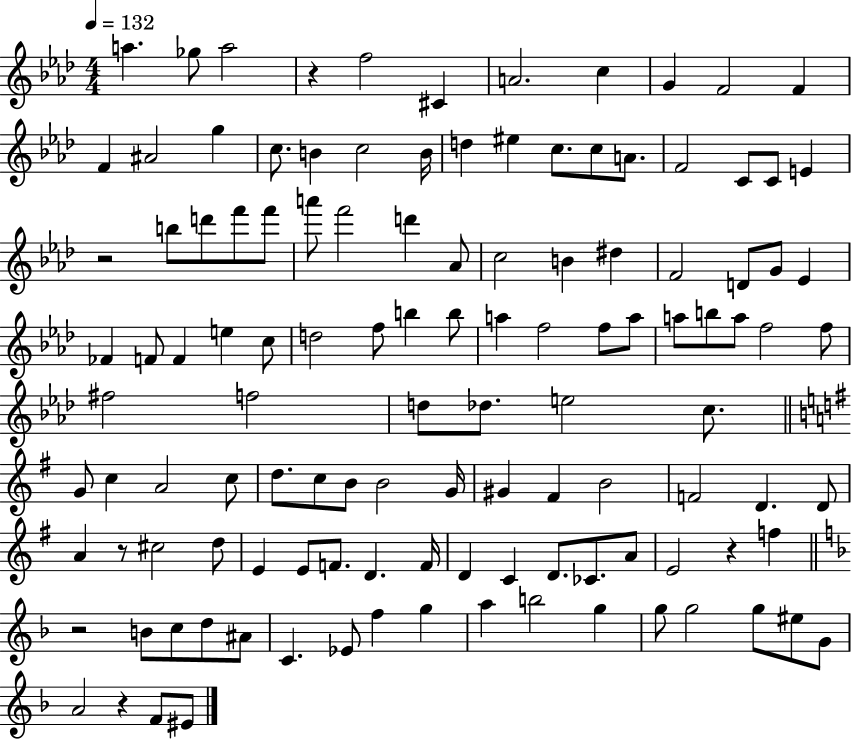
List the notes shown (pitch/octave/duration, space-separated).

A5/q. Gb5/e A5/h R/q F5/h C#4/q A4/h. C5/q G4/q F4/h F4/q F4/q A#4/h G5/q C5/e. B4/q C5/h B4/s D5/q E#5/q C5/e. C5/e A4/e. F4/h C4/e C4/e E4/q R/h B5/e D6/e F6/e F6/e A6/e F6/h D6/q Ab4/e C5/h B4/q D#5/q F4/h D4/e G4/e Eb4/q Fb4/q F4/e F4/q E5/q C5/e D5/h F5/e B5/q B5/e A5/q F5/h F5/e A5/e A5/e B5/e A5/e F5/h F5/e F#5/h F5/h D5/e Db5/e. E5/h C5/e. G4/e C5/q A4/h C5/e D5/e. C5/e B4/e B4/h G4/s G#4/q F#4/q B4/h F4/h D4/q. D4/e A4/q R/e C#5/h D5/e E4/q E4/e F4/e. D4/q. F4/s D4/q C4/q D4/e. Cb4/e. A4/e E4/h R/q F5/q R/h B4/e C5/e D5/e A#4/e C4/q. Eb4/e F5/q G5/q A5/q B5/h G5/q G5/e G5/h G5/e E#5/e G4/e A4/h R/q F4/e E#4/e